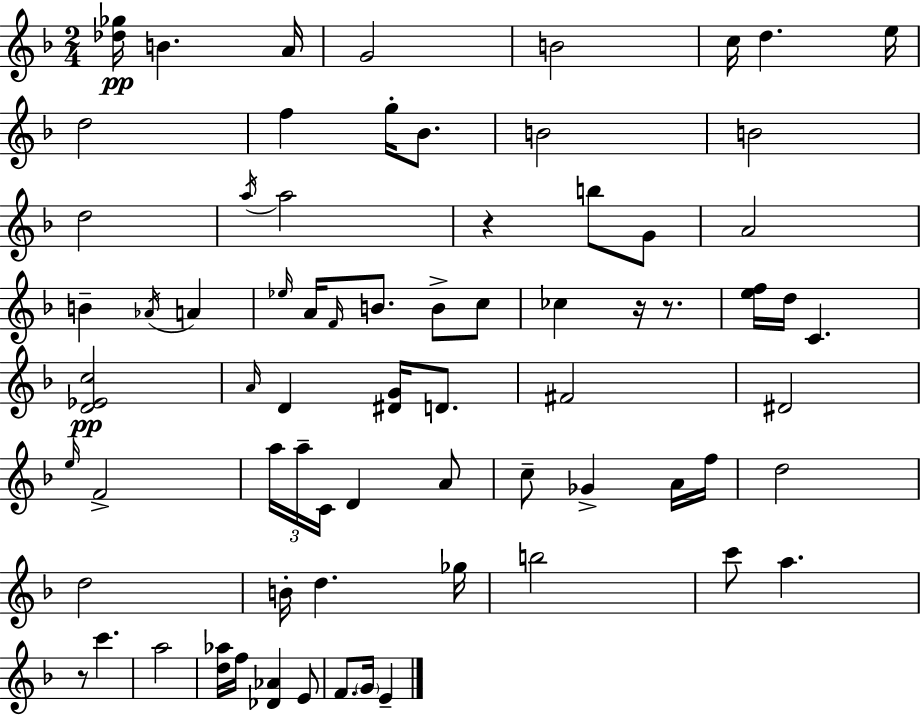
{
  \clef treble
  \numericTimeSignature
  \time 2/4
  \key f \major
  <des'' ges''>16\pp b'4. a'16 | g'2 | b'2 | c''16 d''4. e''16 | \break d''2 | f''4 g''16-. bes'8. | b'2 | b'2 | \break d''2 | \acciaccatura { a''16 } a''2 | r4 b''8 g'8 | a'2 | \break b'4-- \acciaccatura { aes'16 } a'4 | \grace { ees''16 } a'16 \grace { f'16 } b'8. b'8-> c''8 | ces''4 r16 r8. | <e'' f''>16 d''16 c'4. | \break <d' ees' c''>2\pp | \grace { a'16 } d'4 <dis' g'>16 d'8. | fis'2 | dis'2 | \break \grace { e''16 } f'2-> | \tuplet 3/2 { a''16 a''16-- c'16 } d'4 a'8 | c''8-- ges'4-> a'16 f''16 | d''2 | \break d''2 | b'16-. d''4. ges''16 | b''2 | c'''8 a''4. | \break r8 c'''4. | a''2 | <d'' aes''>16 f''16 <des' aes'>4 e'8 | f'8. \parenthesize g'16 e'4-- | \break \bar "|."
}